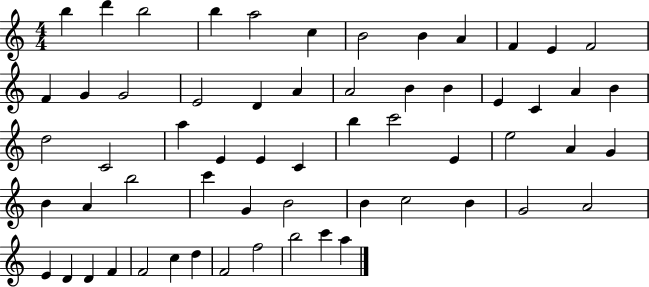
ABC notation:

X:1
T:
M:4/4
L:1/8
K:C
b2 d'2 b4 | b2 a4 c2 | B4 B2 A2 | F2 E2 F4 |
F2 G2 G4 | E4 D2 A2 | A4 B2 B2 | E2 C2 A2 B2 |
d4 C4 | a2 E2 E2 C2 | b2 c'4 E2 | e4 A2 G2 |
B2 A2 b4 | c'2 G2 B4 | B2 c4 B2 | G4 A4 |
E2 D2 D2 F2 | F4 c2 d2 | F4 f4 | b4 c'2 a2 |]